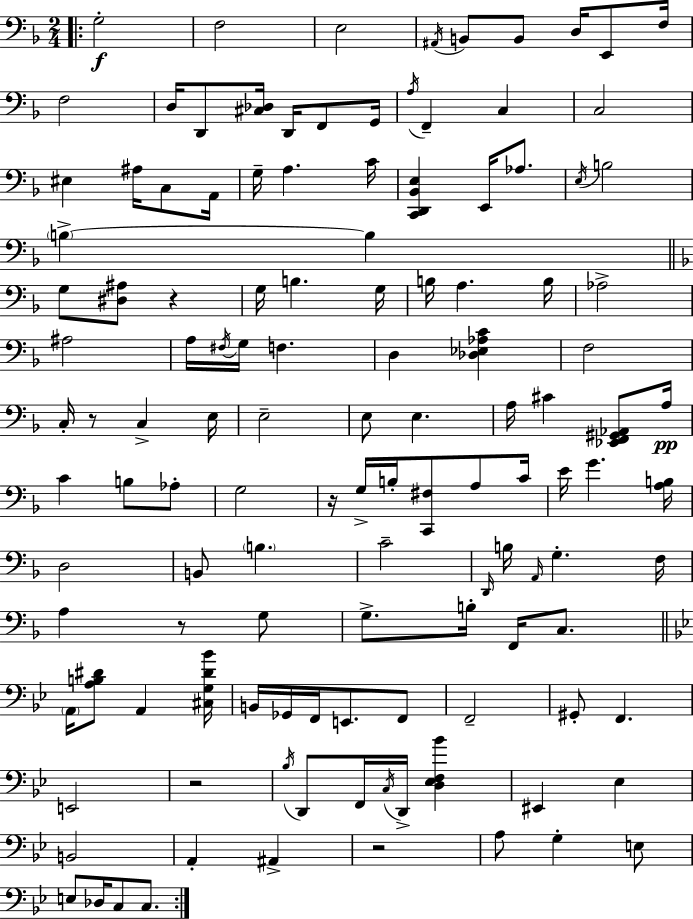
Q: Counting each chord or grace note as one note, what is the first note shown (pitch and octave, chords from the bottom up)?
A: G3